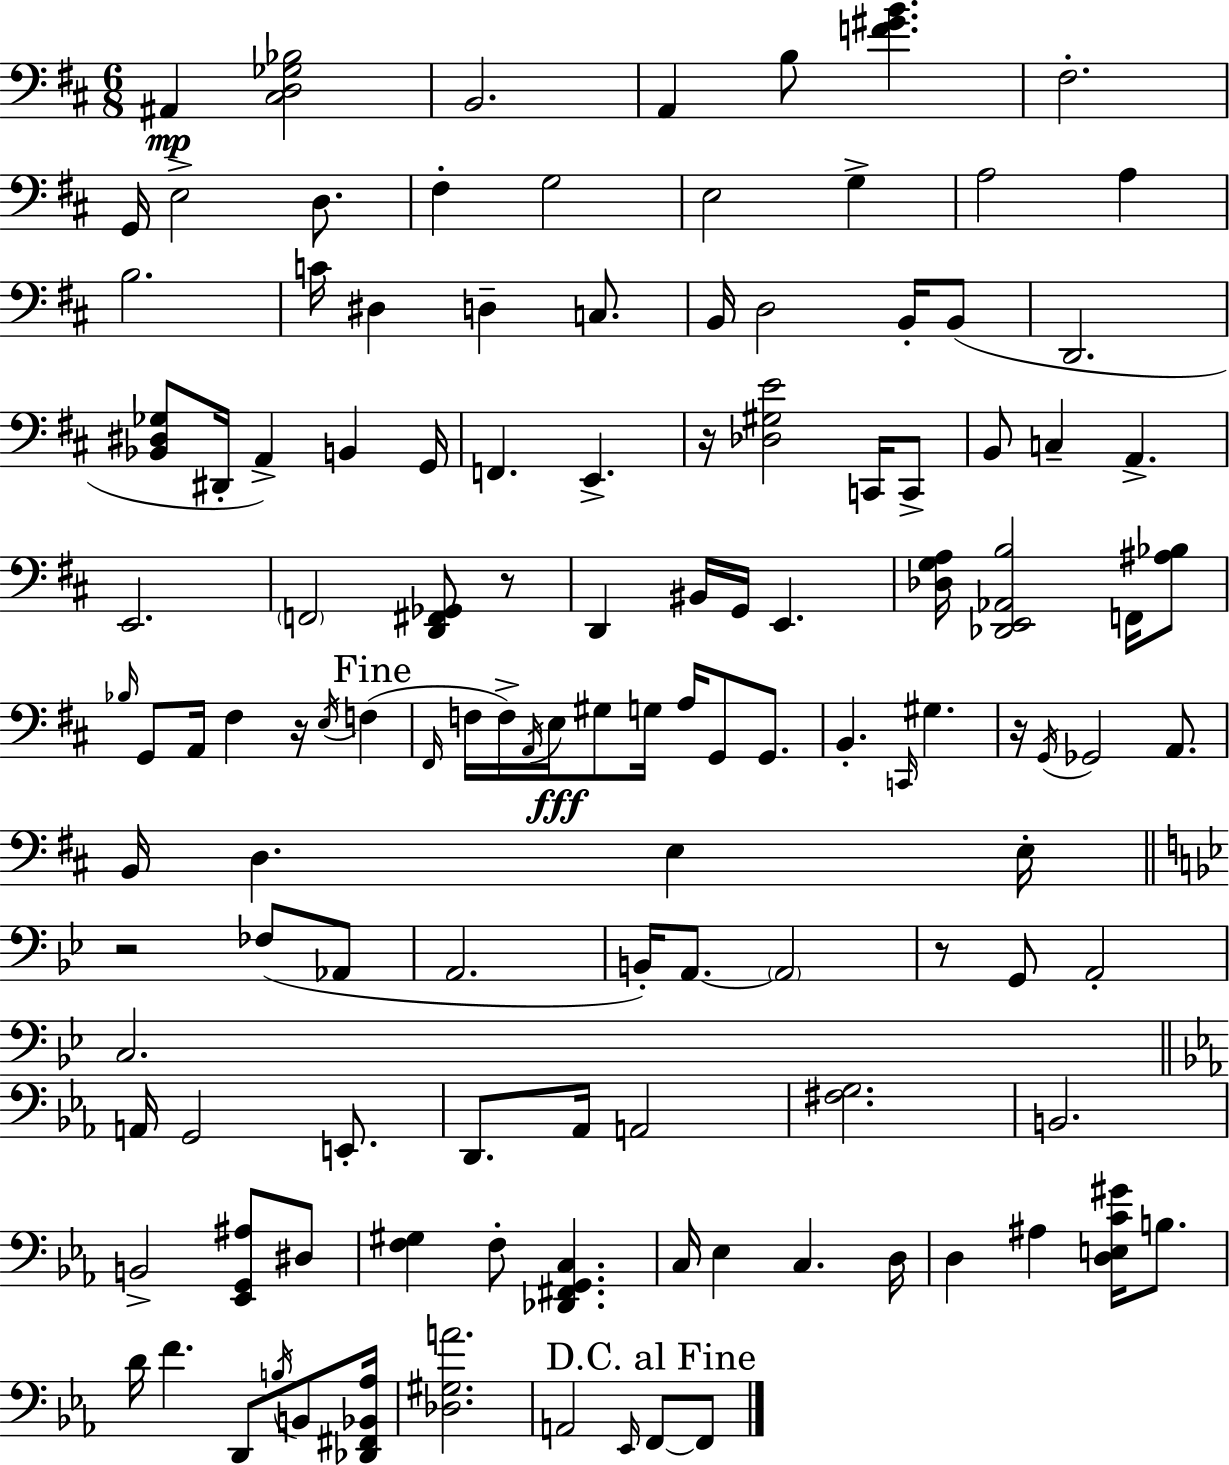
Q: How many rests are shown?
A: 6